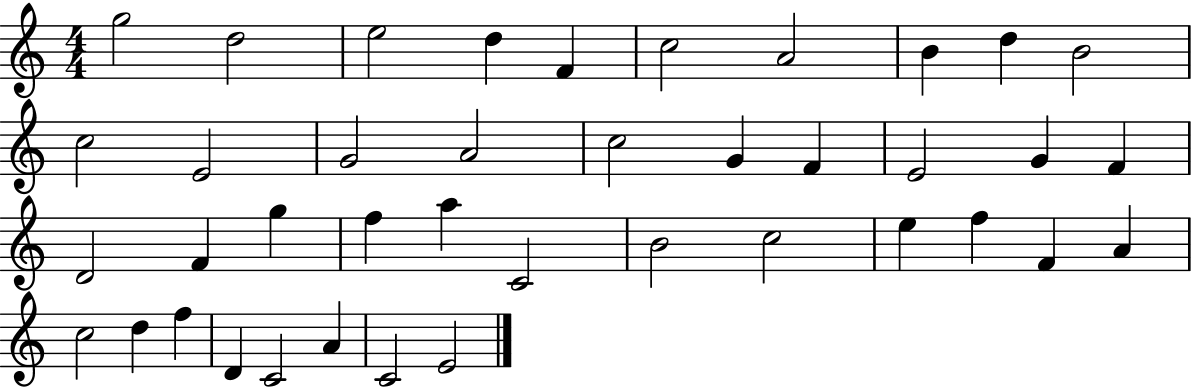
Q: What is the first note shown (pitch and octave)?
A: G5